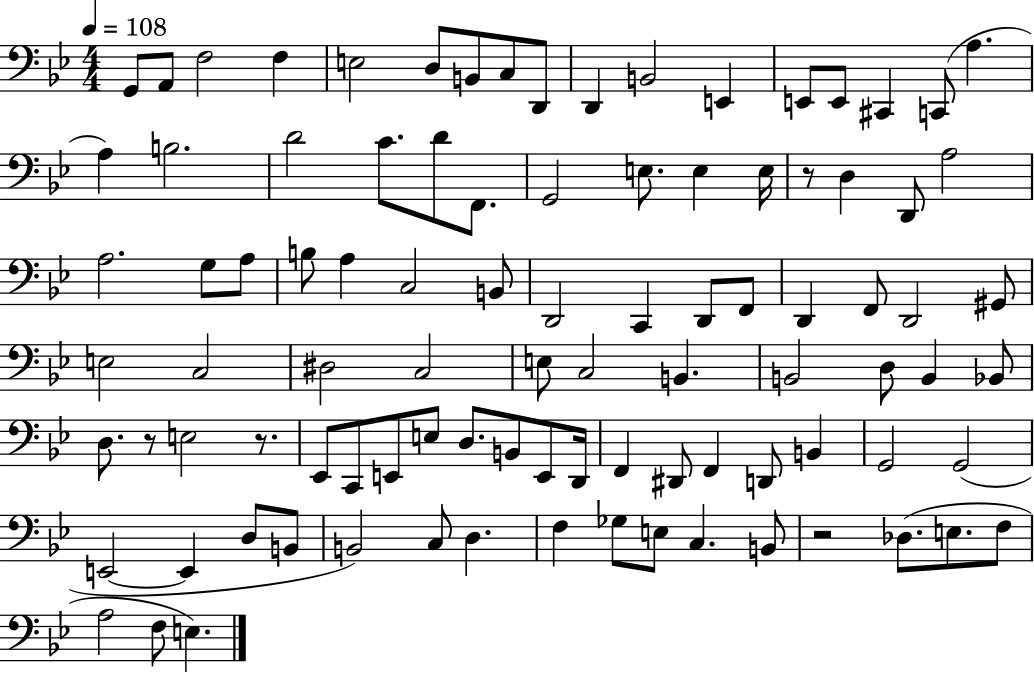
{
  \clef bass
  \numericTimeSignature
  \time 4/4
  \key bes \major
  \tempo 4 = 108
  g,8 a,8 f2 f4 | e2 d8 b,8 c8 d,8 | d,4 b,2 e,4 | e,8 e,8 cis,4 c,8( a4. | \break a4) b2. | d'2 c'8. d'8 f,8. | g,2 e8. e4 e16 | r8 d4 d,8 a2 | \break a2. g8 a8 | b8 a4 c2 b,8 | d,2 c,4 d,8 f,8 | d,4 f,8 d,2 gis,8 | \break e2 c2 | dis2 c2 | e8 c2 b,4. | b,2 d8 b,4 bes,8 | \break d8. r8 e2 r8. | ees,8 c,8 e,8 e8 d8. b,8 e,8 d,16 | f,4 dis,8 f,4 d,8 b,4 | g,2 g,2( | \break e,2~ e,4 d8 b,8 | b,2) c8 d4. | f4 ges8 e8 c4. b,8 | r2 des8.( e8. f8 | \break a2 f8 e4.) | \bar "|."
}